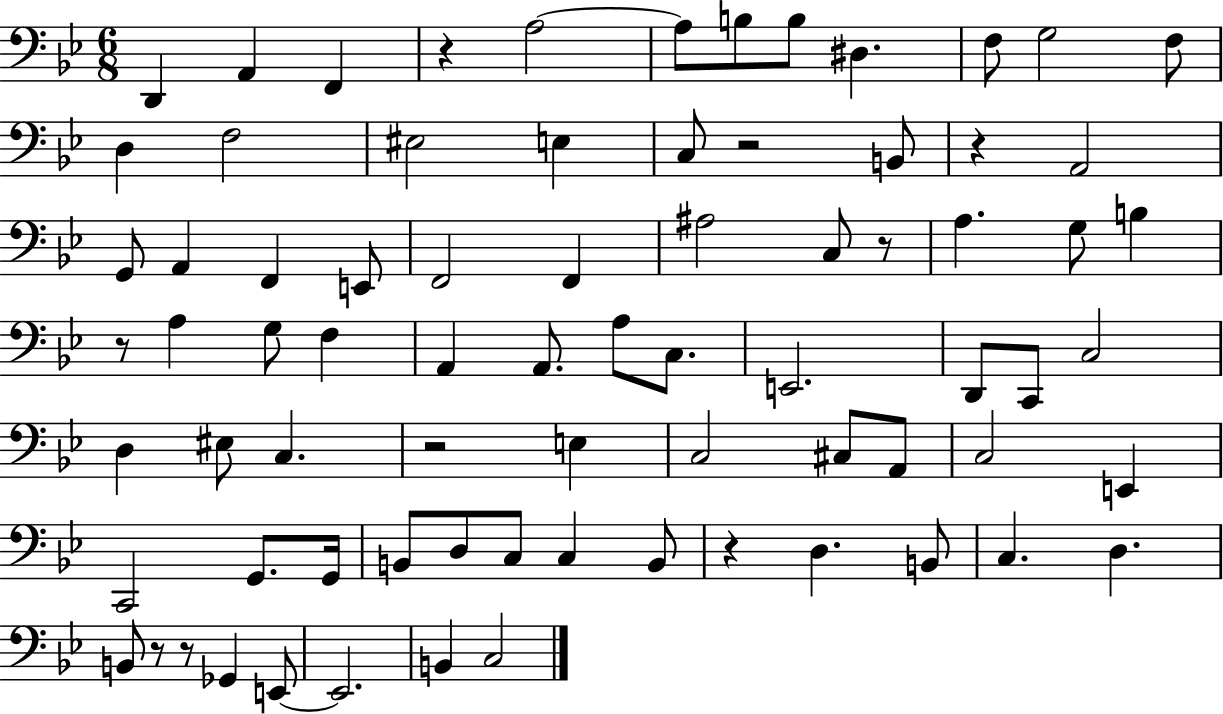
{
  \clef bass
  \numericTimeSignature
  \time 6/8
  \key bes \major
  d,4 a,4 f,4 | r4 a2~ | a8 b8 b8 dis4. | f8 g2 f8 | \break d4 f2 | eis2 e4 | c8 r2 b,8 | r4 a,2 | \break g,8 a,4 f,4 e,8 | f,2 f,4 | ais2 c8 r8 | a4. g8 b4 | \break r8 a4 g8 f4 | a,4 a,8. a8 c8. | e,2. | d,8 c,8 c2 | \break d4 eis8 c4. | r2 e4 | c2 cis8 a,8 | c2 e,4 | \break c,2 g,8. g,16 | b,8 d8 c8 c4 b,8 | r4 d4. b,8 | c4. d4. | \break b,8 r8 r8 ges,4 e,8~ | e,2. | b,4 c2 | \bar "|."
}